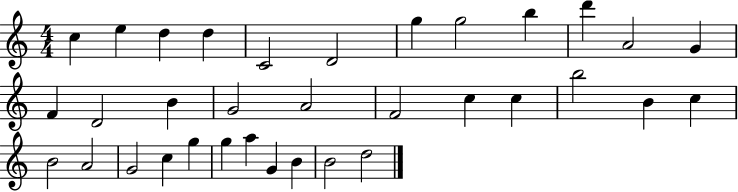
{
  \clef treble
  \numericTimeSignature
  \time 4/4
  \key c \major
  c''4 e''4 d''4 d''4 | c'2 d'2 | g''4 g''2 b''4 | d'''4 a'2 g'4 | \break f'4 d'2 b'4 | g'2 a'2 | f'2 c''4 c''4 | b''2 b'4 c''4 | \break b'2 a'2 | g'2 c''4 g''4 | g''4 a''4 g'4 b'4 | b'2 d''2 | \break \bar "|."
}